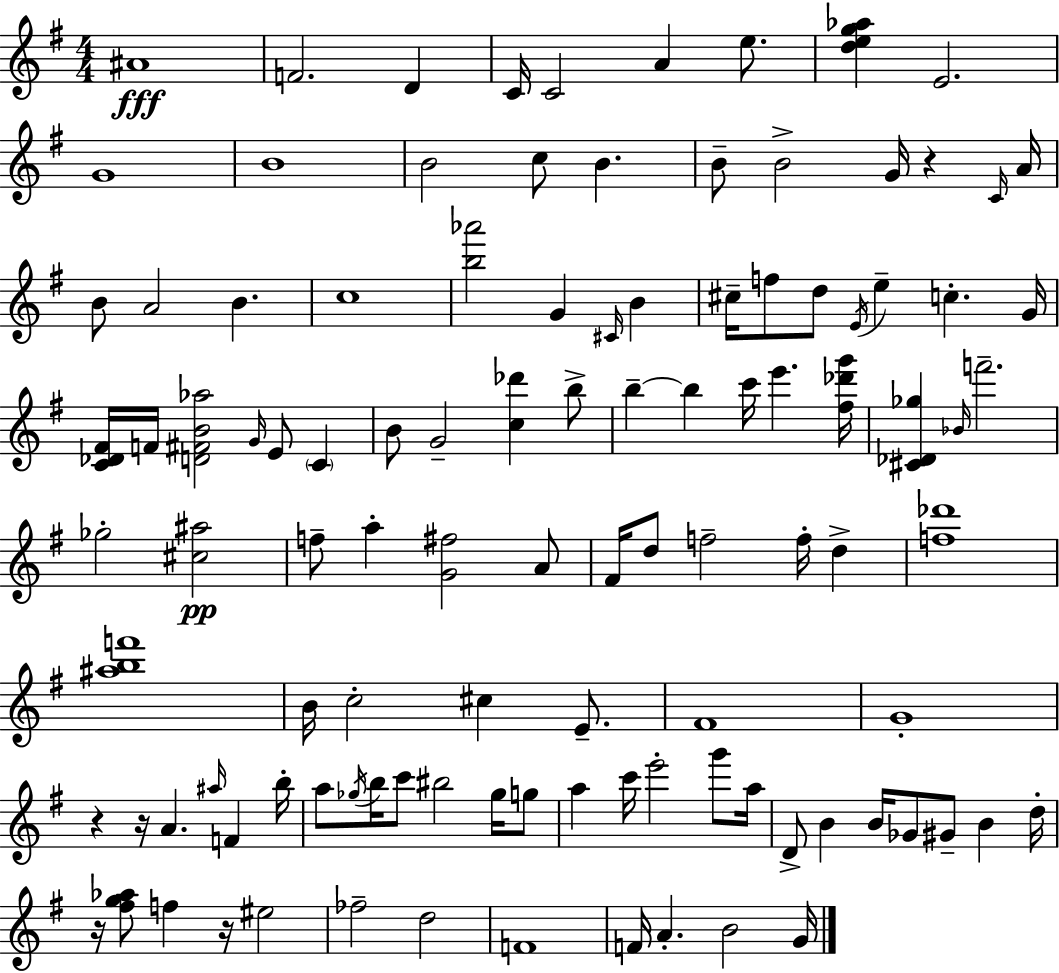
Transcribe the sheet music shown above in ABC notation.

X:1
T:
M:4/4
L:1/8
K:G
!fff!^A8 | =F6 D2 | C/2 C4 A2 e3/2 | [deg_a]2 E6 |
G8 | B8 | B4 c B3 | !tenuto!B !accent!B4 G/2 z2 {C/2} A/2 |
B A4 B3 | c8 | [b_a']4 G2 {^C/2} B2 | !tenuto!^c/2 =f d {/E/2} !tenuto!e2 .=c3 G/2 |
[C_DF]/2 =F/2 [=D^FB_a]4 {G/2} E C2 | B !tenuto!G4 [c_d']2 !accent!b | !tenuto!b2- b2 c'/2 e'3 [f_d'g']/2 | [^C_D_g]2 {_B/2} !tenuto!=f'6 |
._g4 !pp![^c^a]4 | !tenuto!=f .a2 [G^f]4 A | F/2 d !tenuto!=f4 .=f/2 !accent!d2 | [=f_d']8 |
[^ab=f']8 | B/2 .c4 ^c2 !tenuto!E3/2 | F8 | .G8 |
z2 z/2 A3 {^a/2} =F2 .b/2 | a {/_g/2} b/2 c' ^b4 _g/2 =g | a2 c'/2 .e'4 g' a/2 | !accent!D B2 B/2 _G !tenuto!^G B2 .d/2 |
z/2 [fg_a] =f2 z/2 ^e4 | !tenuto!_f4 d4 | =F8 | =F/2 .A3 B4 G/2 |]